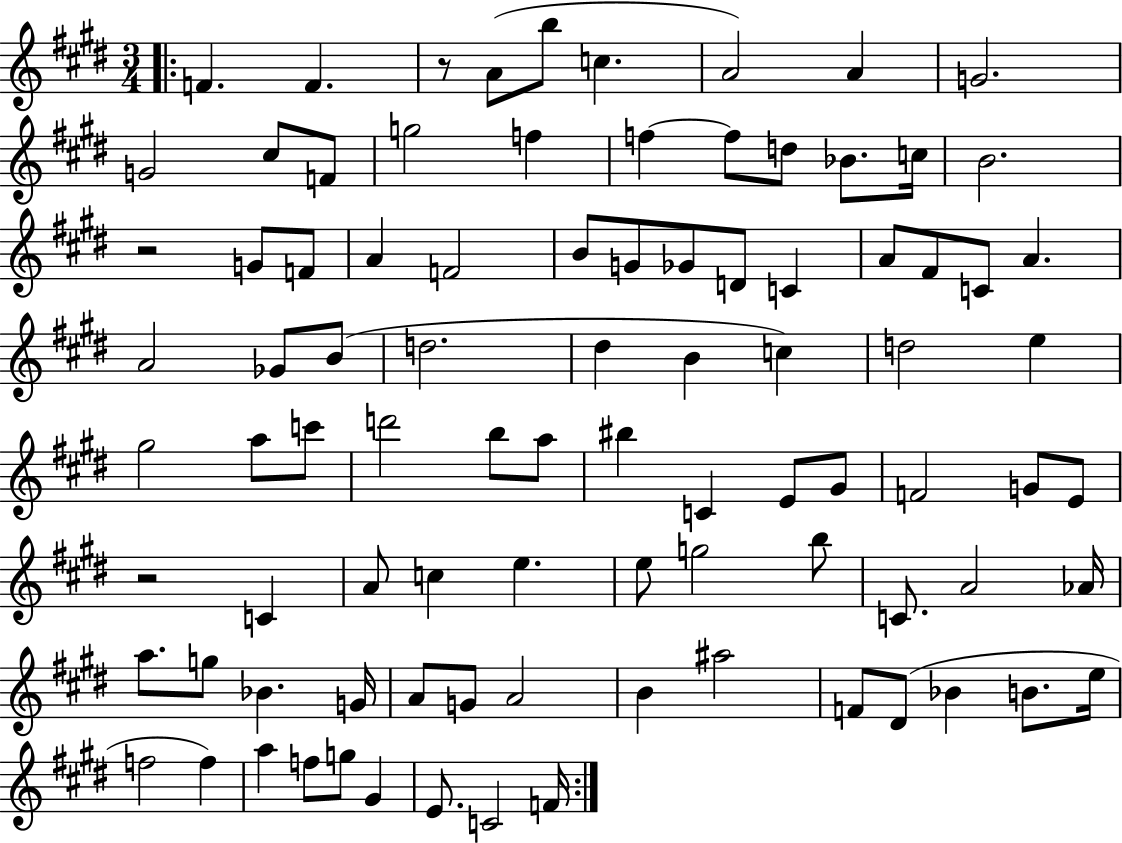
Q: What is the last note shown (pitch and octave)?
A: F4